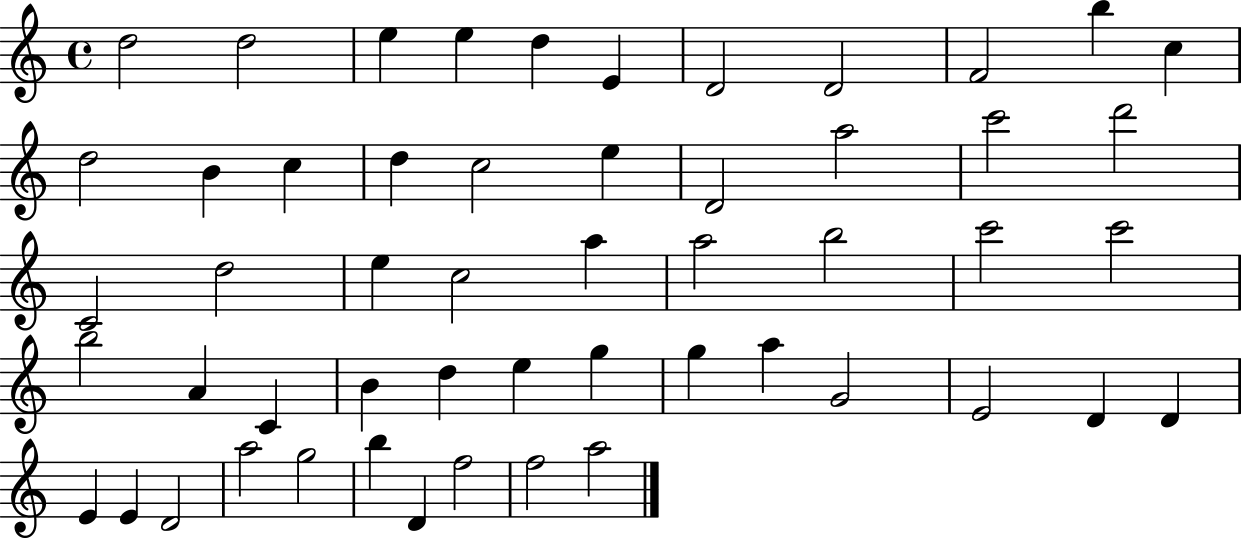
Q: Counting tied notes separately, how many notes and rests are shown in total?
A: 53